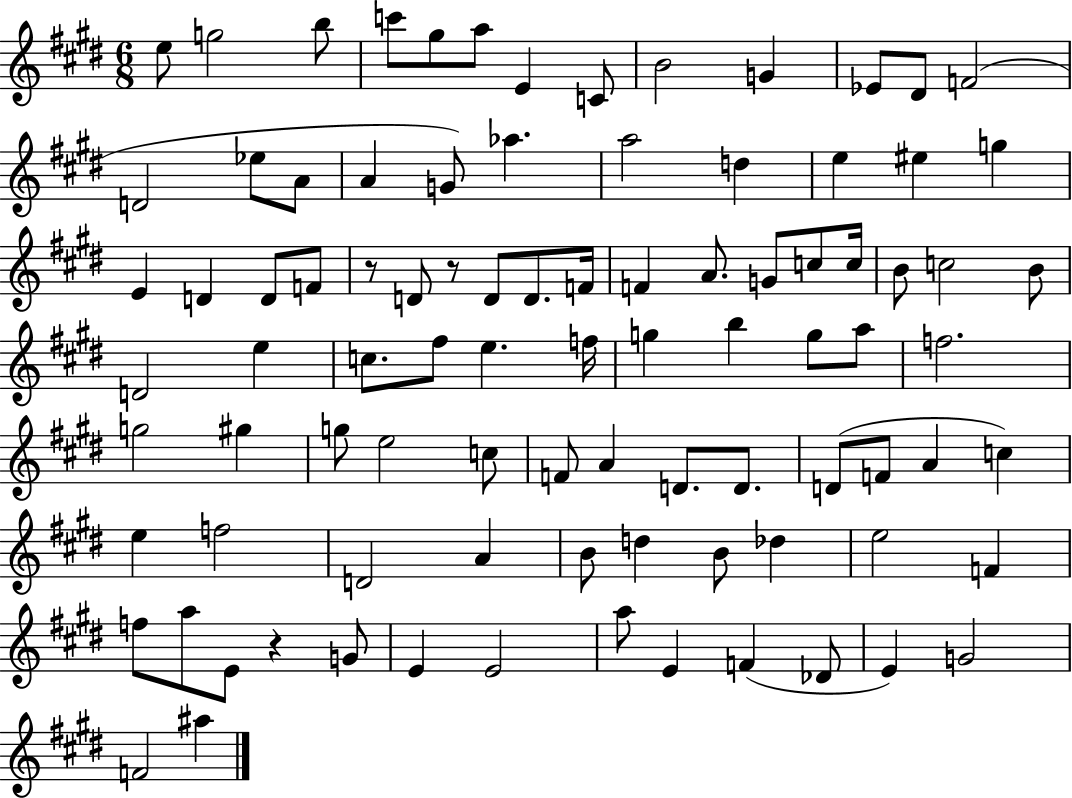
X:1
T:
M:6/8
L:1/8
K:E
e =g4 b | =c' g a E2 =C | B4 =G2 | _E D (=F4 |
=D4 _e A | A2 =G) _a3 | a4 =d2 | e2 ^e2 =g2 |
E2 =D2 =D =F | z =D z =D =D3/2 =F/2 | =F2 A3/2 =G =c =c/2 | B =c4 B |
=D4 e2 | =c3/2 f e3 =f/2 | =g2 b2 =g a | =f6 |
=g4 ^g2 | =g e4 =c | =F A2 =D3/2 =D3/2 | (=D =F A2 =c2) |
e2 =f4 | =D4 A2 | B =d2 B _d2 | e4 =F2 |
=f a E z2 =G | E2 E4 | a E2 (=F2 _D | E2) =G4 |
=F4 ^a2 |]